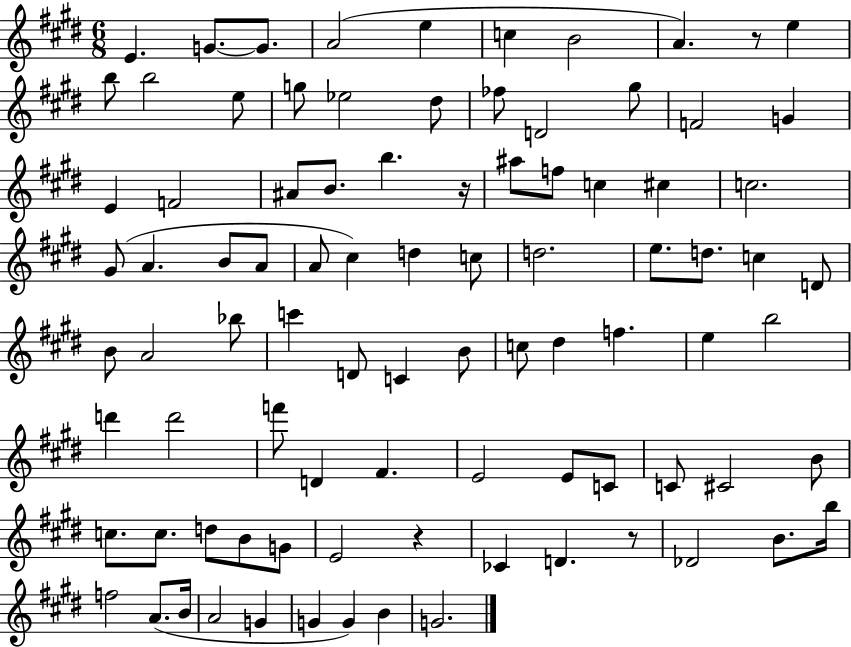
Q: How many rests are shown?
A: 4